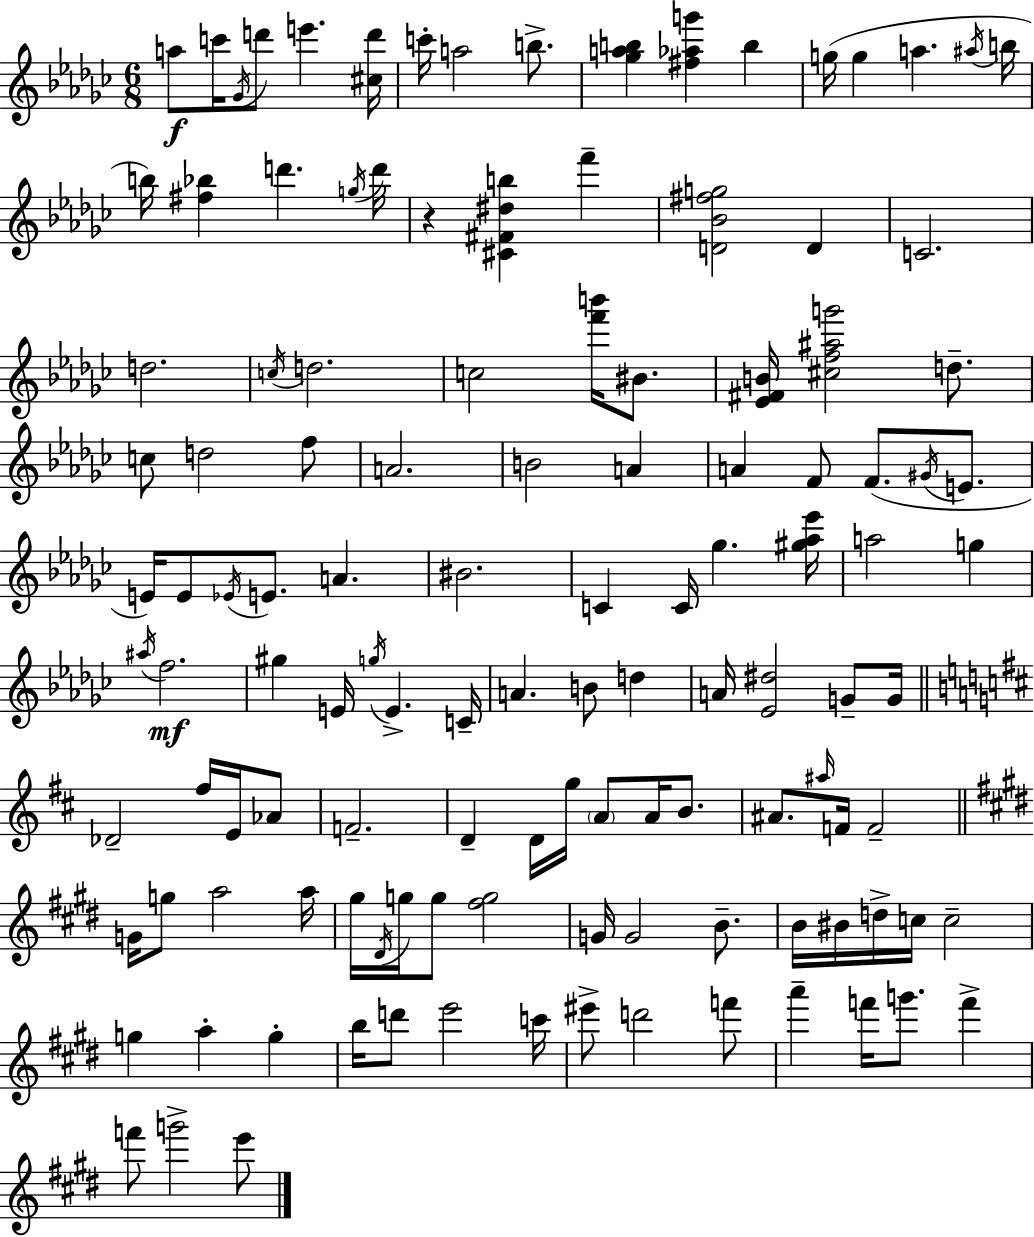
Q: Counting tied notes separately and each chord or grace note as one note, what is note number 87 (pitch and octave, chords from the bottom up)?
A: F4